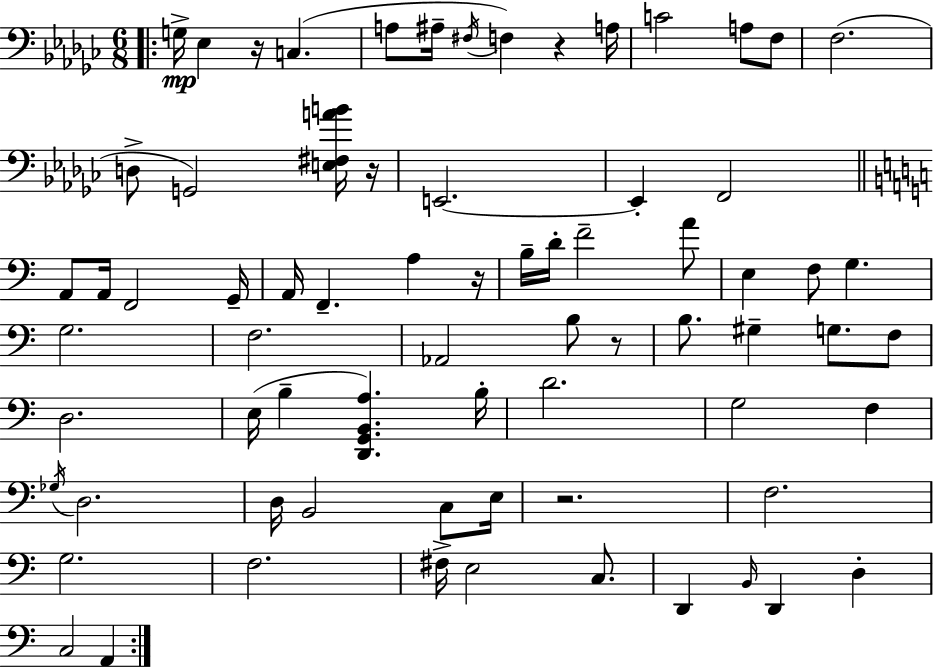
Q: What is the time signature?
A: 6/8